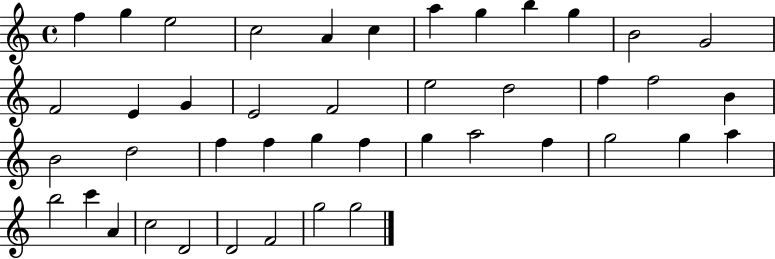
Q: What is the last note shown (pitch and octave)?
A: G5